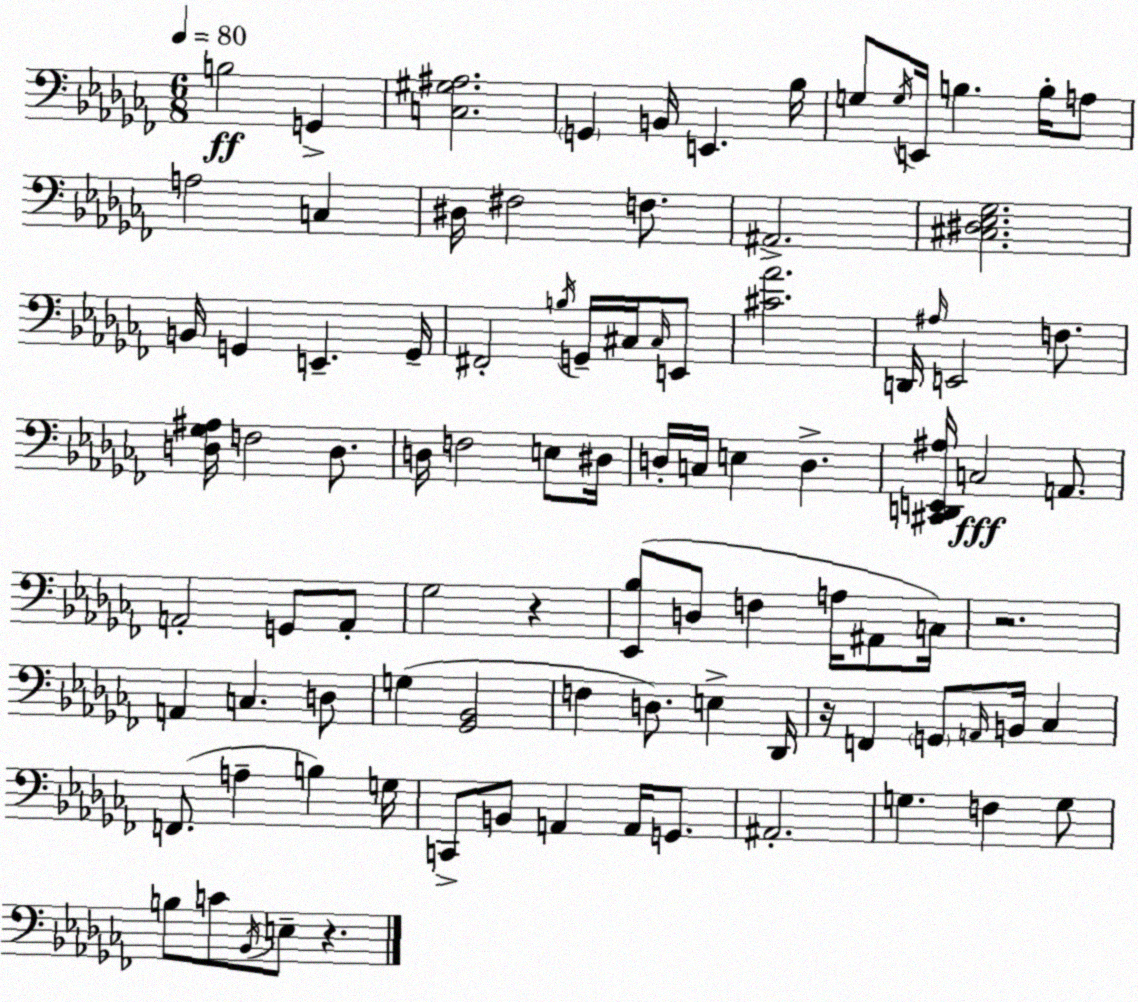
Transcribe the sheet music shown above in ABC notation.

X:1
T:
M:6/8
L:1/8
Q:1/4=80
K:Abm clef=bass
!ff!=B,4 !accent!=G,,2 | [=C,^G,^A,]6 | =G,,2 =B,,/2 =E,,3 _B,/2 | =G, {/=G,/2} =E,,/2 =B,3 .=B,/2 =A, |
=A,4 =C,2 | ^D,/2 ^F,4 =F,3/2 | !accent!^A,,6 | [^C,^D,E,G,]6 |
=B,,/2 =G,,2 !tenuto!=E,,3 !tenuto!=G,,/2 | .^F,,4 {/=B,/2} !tenuto!=G,,/2 ^C,/2 {^C,/2} =E,, | [^CA]6 | =D,,/2 {^A,/2} =E,,4 =F,3/2 |
[=D,G,^A,]/2 =F,4 =D,3/2 | =D,/2 =F,4 =E, ^D,/2 | .=D,/2 =C,/2 =E,2 !accent!=D,3 | [^C,,=D,,=E,,^A,]/2 !fff!=C,4 =A,,3/2 |
.=A,,4 =G,, .=A,, | G,4 z2 | ([E,,B,] =D, =F,2 =A,/2 ^A,, =C,/2) | z6 |
=A,,2 =C,3 =D, | (=G,2 [_G,,B,,]4 | =F,2 =D,3/2) !accent!=E,2 _D,,/2 | z/2 =F,,2 =G,, {=A,,/2} =B,,/2 C,2 |
(=F,,3/2 !tenuto!=A,2 =B,2) =G,/2 | !accent!=C,, =B,, =A,,2 =A,,/2 =G,,3/2 | .^A,,6 | =G,3 =F,2 =G, |
=B, =C {/_B,,/2} !tenuto!=E, z3 |]